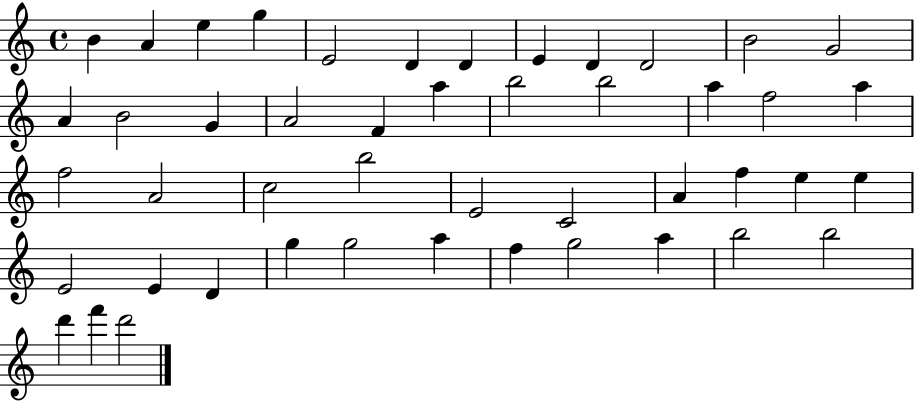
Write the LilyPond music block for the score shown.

{
  \clef treble
  \time 4/4
  \defaultTimeSignature
  \key c \major
  b'4 a'4 e''4 g''4 | e'2 d'4 d'4 | e'4 d'4 d'2 | b'2 g'2 | \break a'4 b'2 g'4 | a'2 f'4 a''4 | b''2 b''2 | a''4 f''2 a''4 | \break f''2 a'2 | c''2 b''2 | e'2 c'2 | a'4 f''4 e''4 e''4 | \break e'2 e'4 d'4 | g''4 g''2 a''4 | f''4 g''2 a''4 | b''2 b''2 | \break d'''4 f'''4 d'''2 | \bar "|."
}